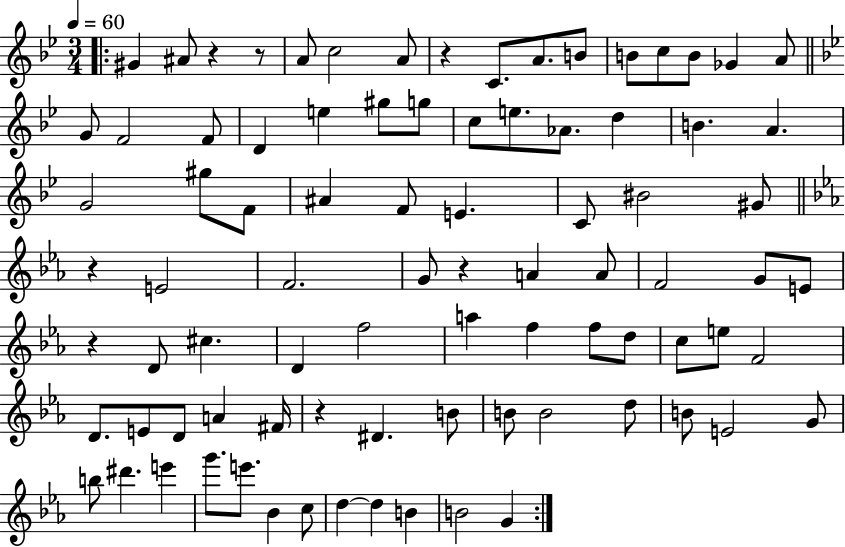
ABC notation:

X:1
T:
M:3/4
L:1/8
Q:1/4=60
K:Bb
|: ^G2 ^A z2 z | A c4 A | z2 C3/2 A3/2 =B | =B c =B _G2 A ||
K:Gm
G F4 F | D2 =e2 ^g =g | c =e3/2 _A3/2 d2 | =B3 A3 |
G4 ^g F | ^A2 F =E3 | C ^B4 ^G ||
K:Eb
z2 =E4 | F6 | G z2 =A2 =A | F4 G =E |
z2 D ^c3 | D2 f4 | =a2 f2 f d | c =e F4 |
D3/2 =E D =A2 ^F/2 | z2 ^D3 =B | =B =B4 d | =B =E4 G |
=b ^d'3 =e'2 | g'3/2 =e'3/2 B2 c | d2- d2 =B2 | =B4 G2 :|